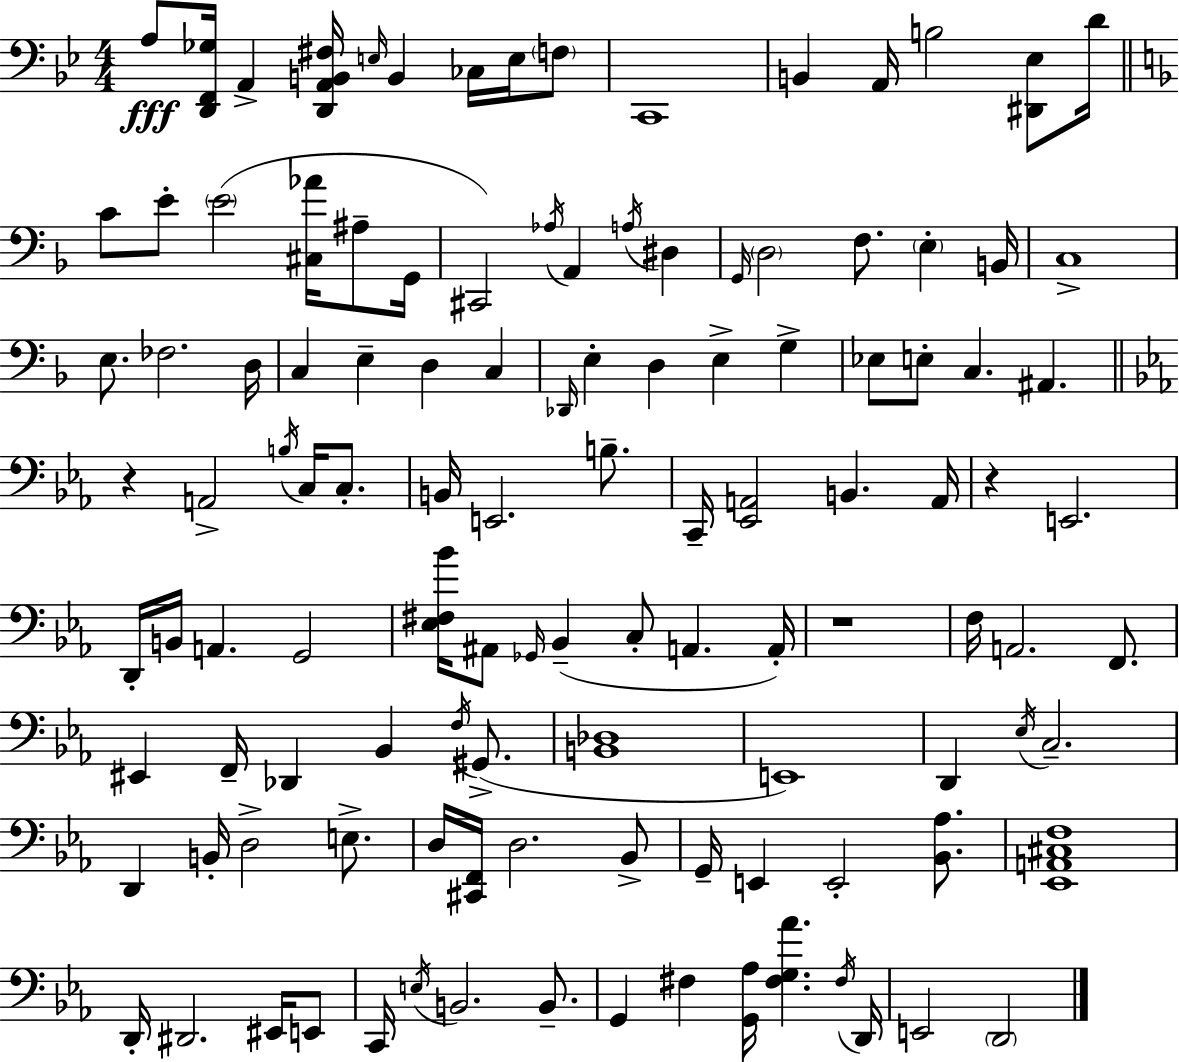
A3/e [D2,F2,Gb3]/s A2/q [D2,A2,B2,F#3]/s {E3/s} B2/q Cb3/s E3/s F3/e C2/w B2/q A2/s B3/h [D#2,Eb3]/e D4/s C4/e E4/e E4/h [C#3,Ab4]/s A#3/e G2/s C#2/h {Ab3/s} A2/q {A3/s} D#3/q {G2/s} D3/h F3/e. E3/q B2/s C3/w E3/e. Fb3/h. D3/s C3/q E3/q D3/q C3/q {Db2/s} E3/q D3/q E3/q G3/q Eb3/e E3/e C3/q. A#2/q. R/q A2/h {B3/s} C3/s C3/e. B2/s E2/h. B3/e. C2/s [Eb2,A2]/h B2/q. A2/s R/q E2/h. D2/s B2/s A2/q. G2/h [Eb3,F#3,Bb4]/s A#2/e {Gb2/s} Bb2/q C3/e A2/q. A2/s R/w F3/s A2/h. F2/e. E#2/q F2/s Db2/q Bb2/q {F3/s} G#2/e. [B2,Db3]/w E2/w D2/q {Eb3/s} C3/h. D2/q B2/s D3/h E3/e. D3/s [C#2,F2]/s D3/h. Bb2/e G2/s E2/q E2/h [Bb2,Ab3]/e. [Eb2,A2,C#3,F3]/w D2/s D#2/h. E#2/s E2/e C2/s {E3/s} B2/h. B2/e. G2/q F#3/q [G2,Ab3]/s [F#3,G3,Ab4]/q. {F#3/s} D2/s E2/h D2/h